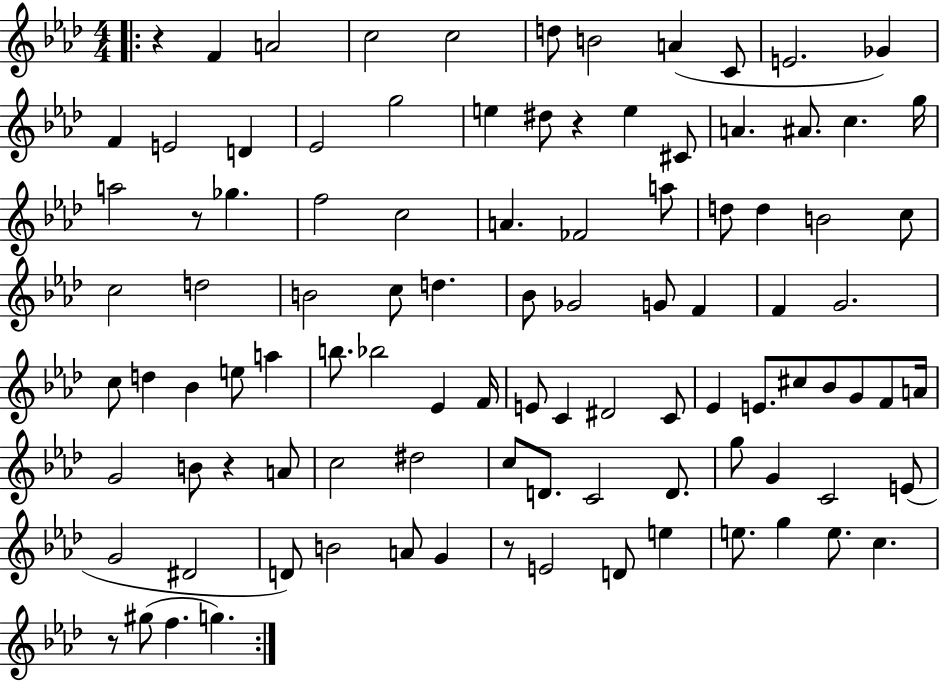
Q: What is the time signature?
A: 4/4